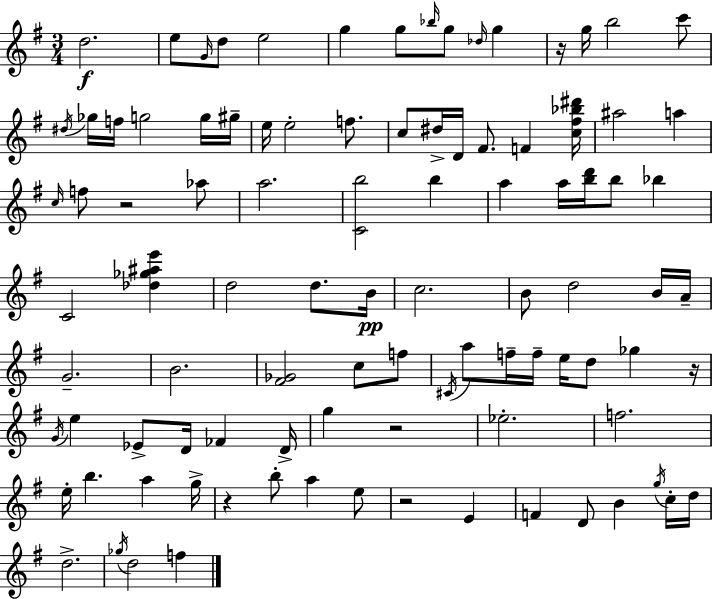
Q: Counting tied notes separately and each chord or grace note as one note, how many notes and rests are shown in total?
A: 97